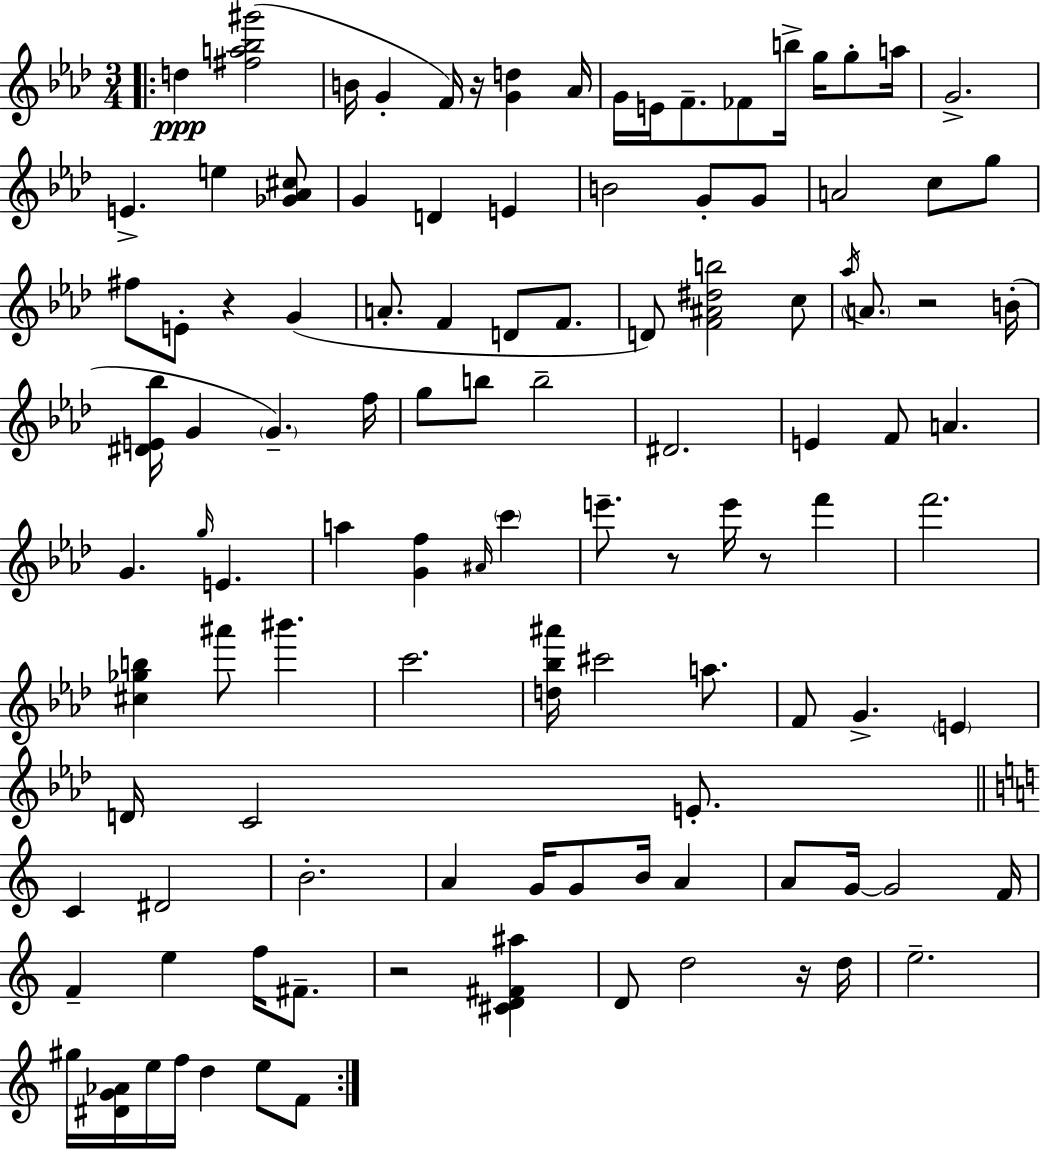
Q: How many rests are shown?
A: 7